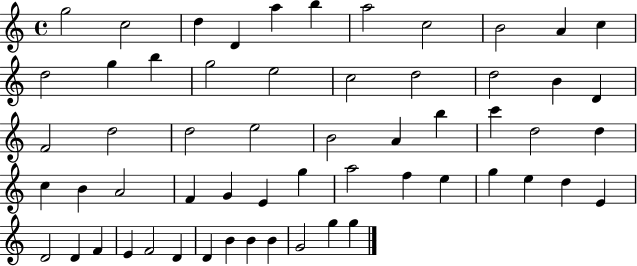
G5/h C5/h D5/q D4/q A5/q B5/q A5/h C5/h B4/h A4/q C5/q D5/h G5/q B5/q G5/h E5/h C5/h D5/h D5/h B4/q D4/q F4/h D5/h D5/h E5/h B4/h A4/q B5/q C6/q D5/h D5/q C5/q B4/q A4/h F4/q G4/q E4/q G5/q A5/h F5/q E5/q G5/q E5/q D5/q E4/q D4/h D4/q F4/q E4/q F4/h D4/q D4/q B4/q B4/q B4/q G4/h G5/q G5/q